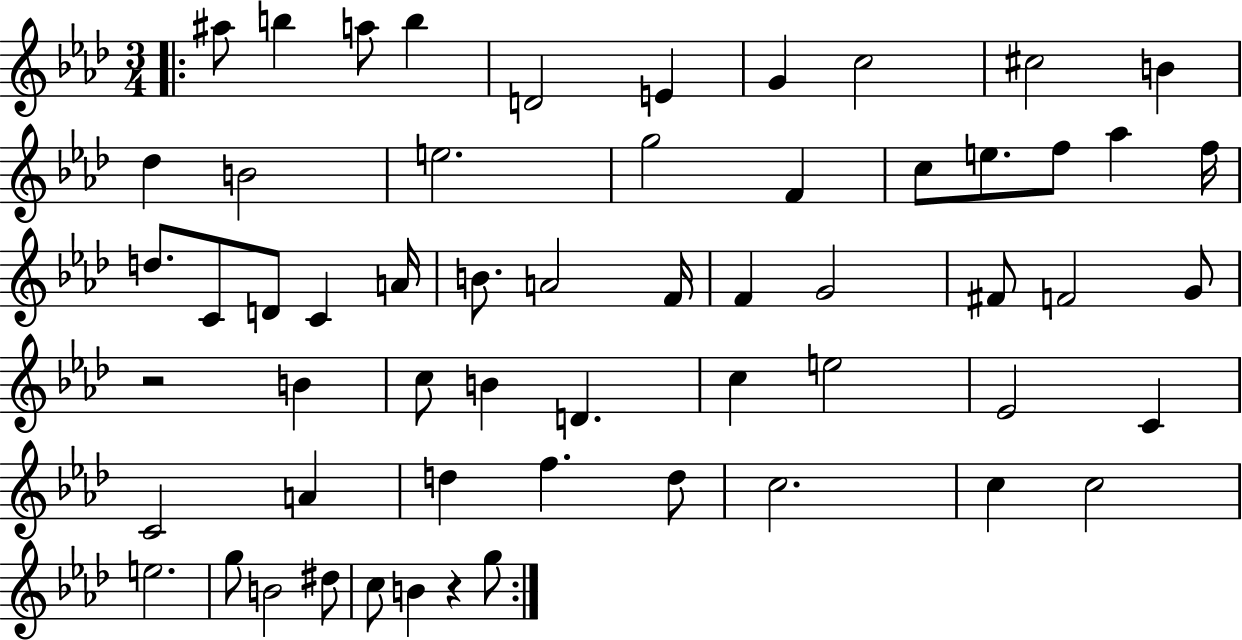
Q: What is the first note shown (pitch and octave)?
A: A#5